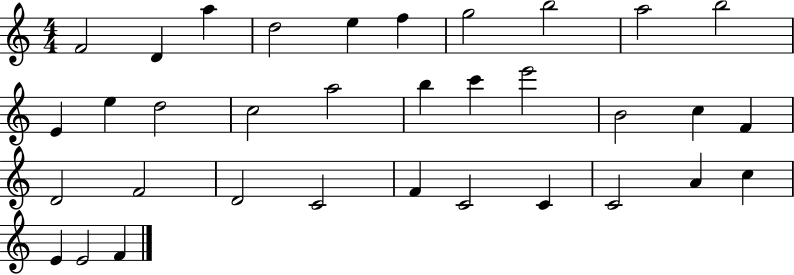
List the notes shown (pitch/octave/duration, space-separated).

F4/h D4/q A5/q D5/h E5/q F5/q G5/h B5/h A5/h B5/h E4/q E5/q D5/h C5/h A5/h B5/q C6/q E6/h B4/h C5/q F4/q D4/h F4/h D4/h C4/h F4/q C4/h C4/q C4/h A4/q C5/q E4/q E4/h F4/q